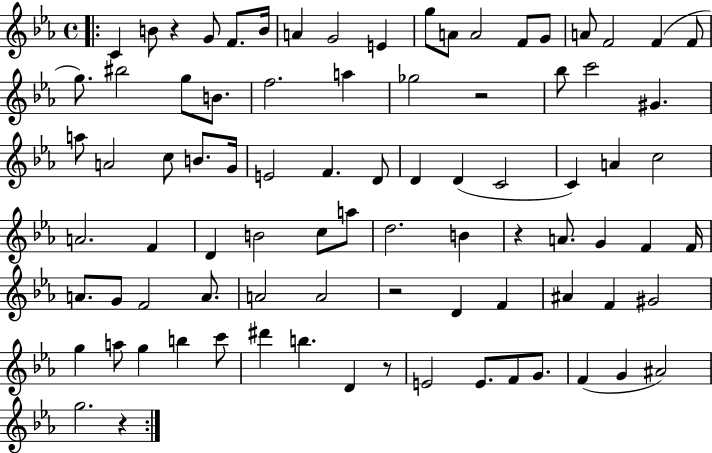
{
  \clef treble
  \time 4/4
  \defaultTimeSignature
  \key ees \major
  \repeat volta 2 { \bar ".|:" c'4 b'8 r4 g'8 f'8. b'16 | a'4 g'2 e'4 | g''8 a'8 a'2 f'8 g'8 | a'8 f'2 f'4( f'8 | \break g''8.) bis''2 g''8 b'8. | f''2. a''4 | ges''2 r2 | bes''8 c'''2 gis'4. | \break a''8 a'2 c''8 b'8. g'16 | e'2 f'4. d'8 | d'4 d'4( c'2 | c'4) a'4 c''2 | \break a'2. f'4 | d'4 b'2 c''8 a''8 | d''2. b'4 | r4 a'8. g'4 f'4 f'16 | \break a'8. g'8 f'2 a'8. | a'2 a'2 | r2 d'4 f'4 | ais'4 f'4 gis'2 | \break g''4 a''8 g''4 b''4 c'''8 | dis'''4 b''4. d'4 r8 | e'2 e'8. f'8 g'8. | f'4( g'4 ais'2) | \break g''2. r4 | }
}